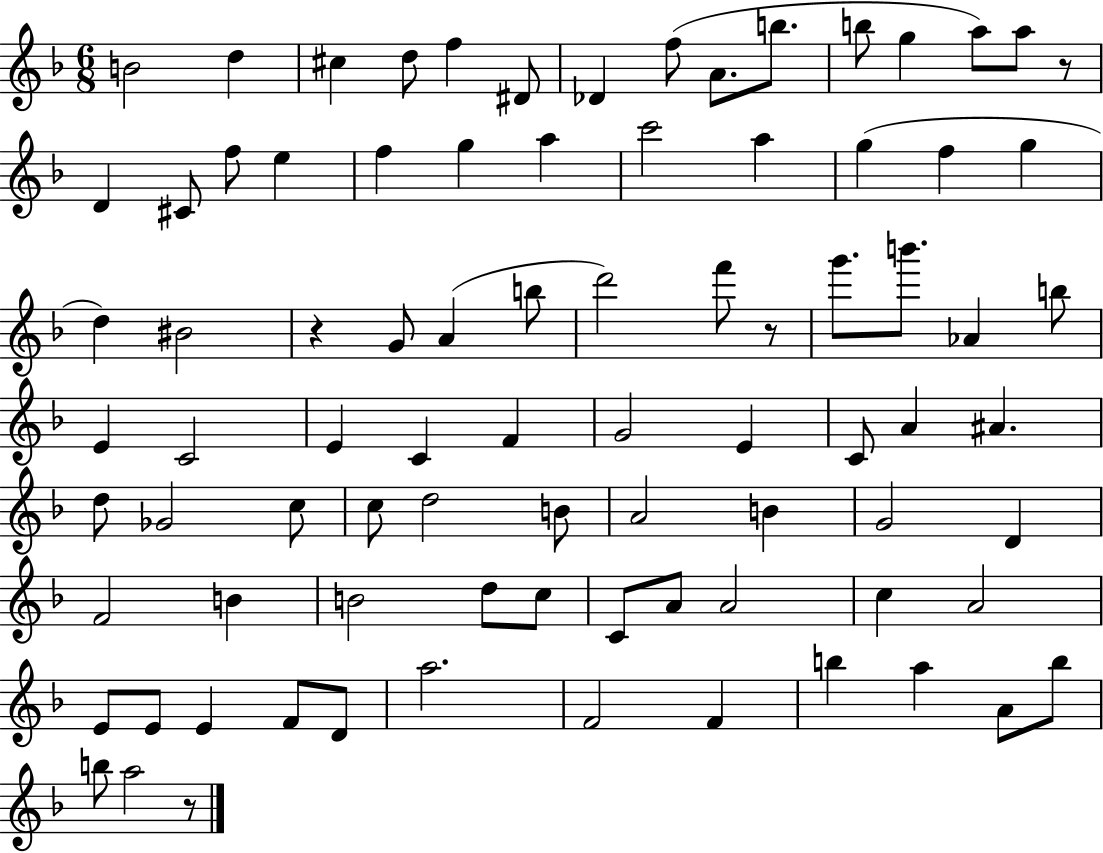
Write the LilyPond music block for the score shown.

{
  \clef treble
  \numericTimeSignature
  \time 6/8
  \key f \major
  b'2 d''4 | cis''4 d''8 f''4 dis'8 | des'4 f''8( a'8. b''8. | b''8 g''4 a''8) a''8 r8 | \break d'4 cis'8 f''8 e''4 | f''4 g''4 a''4 | c'''2 a''4 | g''4( f''4 g''4 | \break d''4) bis'2 | r4 g'8 a'4( b''8 | d'''2) f'''8 r8 | g'''8. b'''8. aes'4 b''8 | \break e'4 c'2 | e'4 c'4 f'4 | g'2 e'4 | c'8 a'4 ais'4. | \break d''8 ges'2 c''8 | c''8 d''2 b'8 | a'2 b'4 | g'2 d'4 | \break f'2 b'4 | b'2 d''8 c''8 | c'8 a'8 a'2 | c''4 a'2 | \break e'8 e'8 e'4 f'8 d'8 | a''2. | f'2 f'4 | b''4 a''4 a'8 b''8 | \break b''8 a''2 r8 | \bar "|."
}